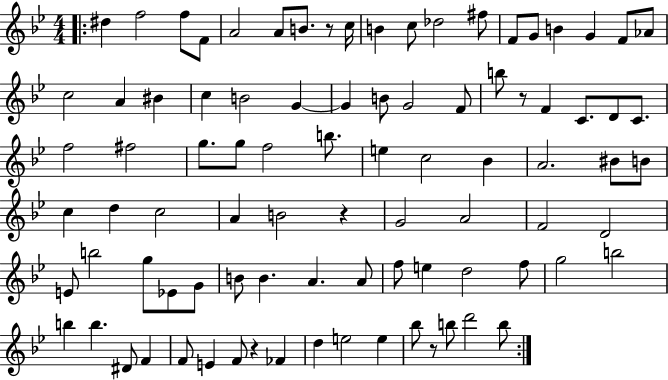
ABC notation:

X:1
T:
M:4/4
L:1/8
K:Bb
|: ^d2 f4 f F | A4 A =B3/2 z c/2 | =B2 c _d4 ^f | F G =B2 G2 F _A |
c4 A2 ^B2 | c2 =B4 G2- | G2 =B G4 F | =b z F2 C3/2 D C3/2 |
f4 ^f4 | g3/2 g f4 =b3/2 | =e2 c4 B2 | A6 ^B =B |
c2 d2 c4 | A2 =B4 z2 | G4 A4 | F4 D4 |
=E =b4 g _E G | =B =B3 A3 A | f =e2 d4 f | g4 =b4 |
=b2 =b3 ^D F2 | F =E2 F z2 _F2 | d2 =e4 =e2 | b z =b d'4 =b :|